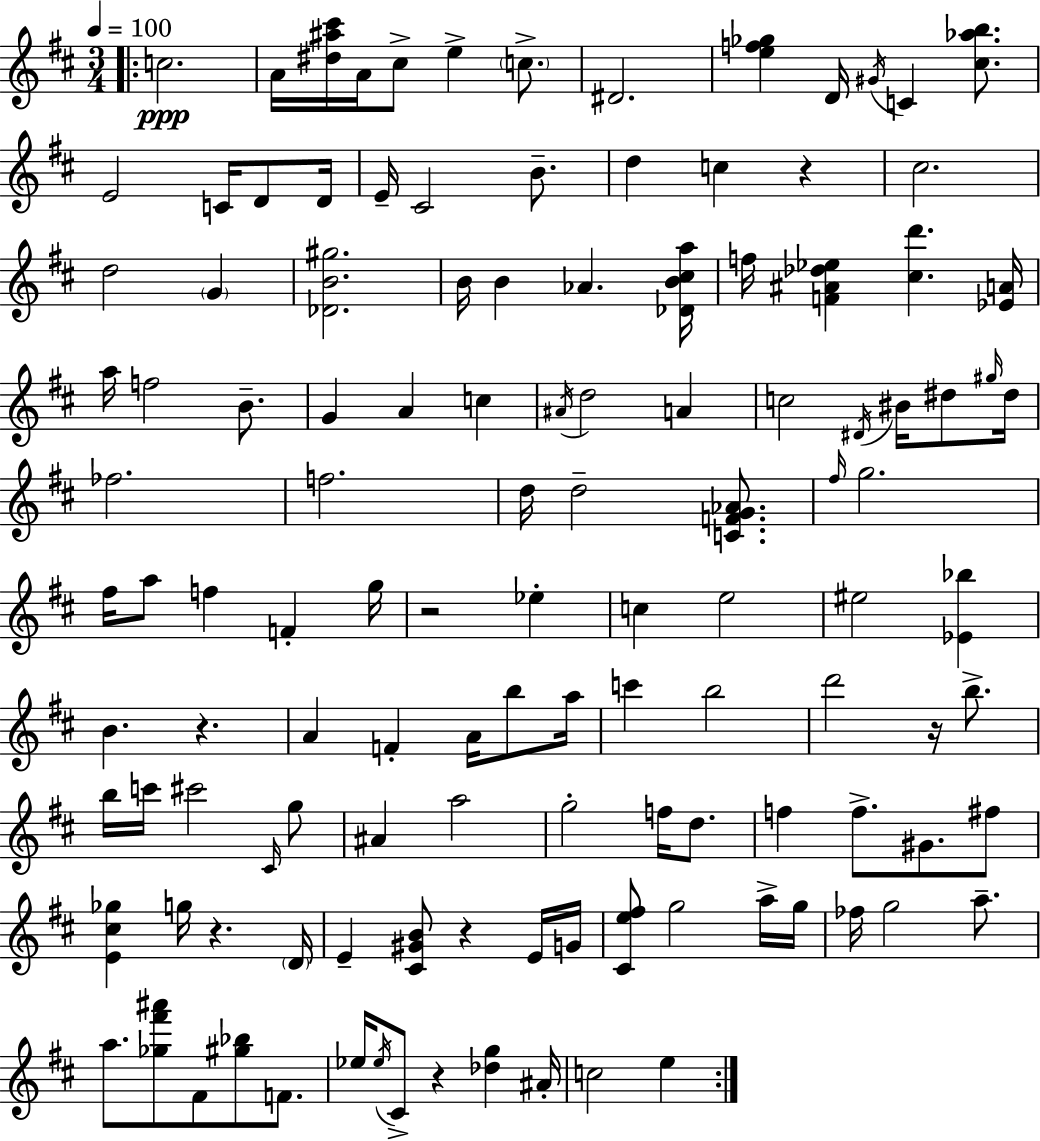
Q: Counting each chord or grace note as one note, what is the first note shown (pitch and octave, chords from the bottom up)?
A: C5